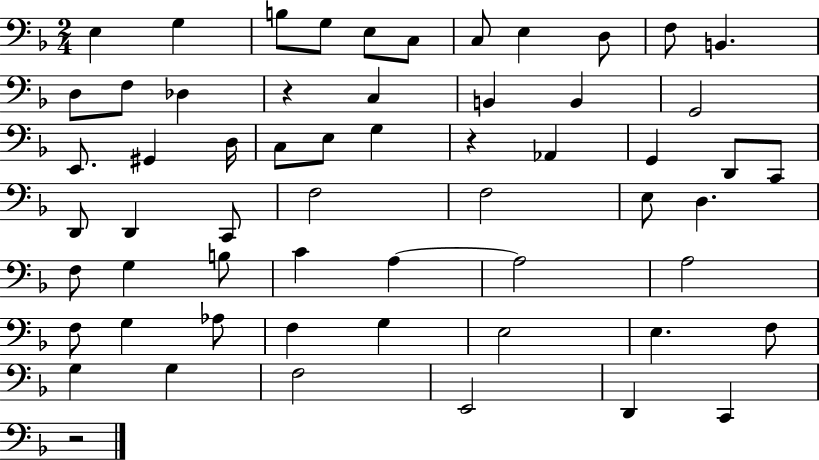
X:1
T:
M:2/4
L:1/8
K:F clef=bass
E,2 G,2 | =B, G, E, C, | C, E,2 D, | F, =B,,3 |
D, F, _D,2 | z2 C,2 | =B,,2 =B,,2 | G,,4 |
E,,3/2 ^G,,2 D,/2 | C, E, G,2 | z2 _A,,2 | G,,2 D,, C,, |
D,, D,,2 C,, | F,4 | F,4 | E, D,3 |
F, G,2 =B, | C2 A,2- | A,4 | A,4 |
F, G,2 _A, | F,2 G,2 | E,4 | E,3 F, |
G,2 G,2 | F,4 | E,,4 | D,,2 C,,2 |
z4 |]